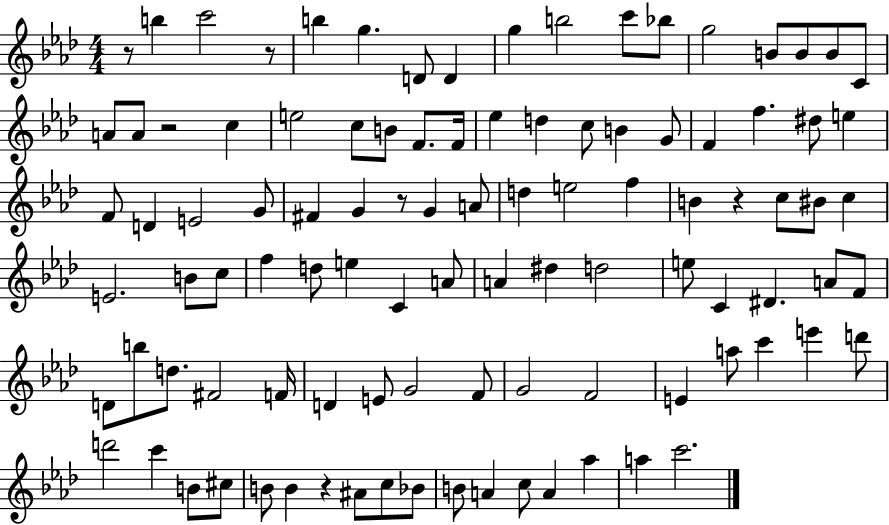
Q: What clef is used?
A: treble